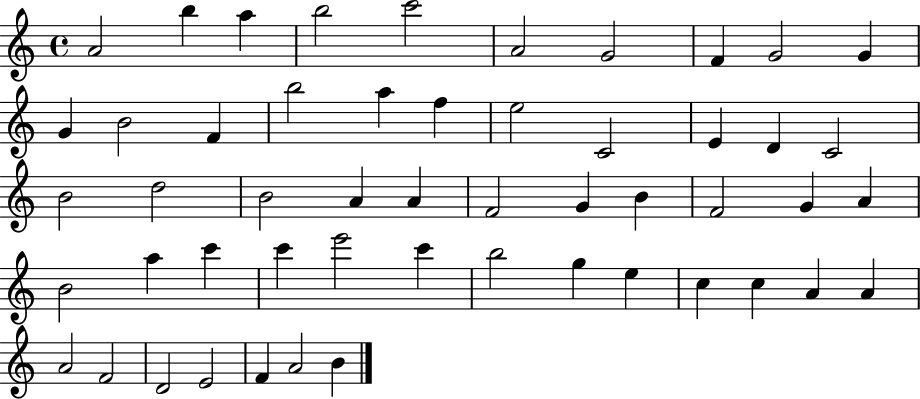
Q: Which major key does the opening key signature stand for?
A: C major